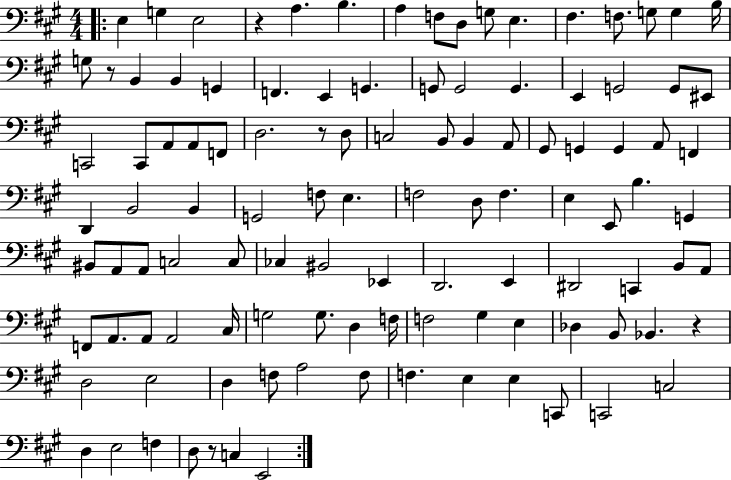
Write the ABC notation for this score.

X:1
T:
M:4/4
L:1/8
K:A clef=bass
|: E,2 =G,2 E,4 | z2 A,3 B,3 | A,2 =F, D, =G, E,3 | F,3 =F,3/2 =G, =G,2 B,/2 |
=G, z B,,2 B,,2 =G,,2 | =F,,3 E,,2 =G,,3 | =G,, =G,,4 =G,,3 | E,,2 =G,,4 =G,, ^E,, |
=C,,4 =C,, A,, A,, =F,, | D,6 z D, | =C,4 B,, B,,2 A,, | G,, =G,,2 =G,,2 A,, =F,,2 |
D,,2 B,,4 B,,2 | =G,,4 =F, E,3 | =F,4 D, =F,3 | E,2 E,, B,3 =G,,2 |
^B,, A,, A,, =C,4 =C, | _C,2 ^B,,4 _E,,2 | D,,6 E,,2 | ^D,,4 =C,,2 B,, A,, |
=F,, A,,3/2 A,, A,,4 C,/2 | =G,4 =G,3/2 D,2 =F,/2 | =F,4 G,2 E,2 | _D,2 B,, _B,,3 z2 |
D,4 E,4 | D,2 =F, A,4 =F, | =F,3 E,2 E,2 =C,, | =C,,4 =C,4 |
D,2 E,4 =F,2 | D, z =C,2 E,,4 :|